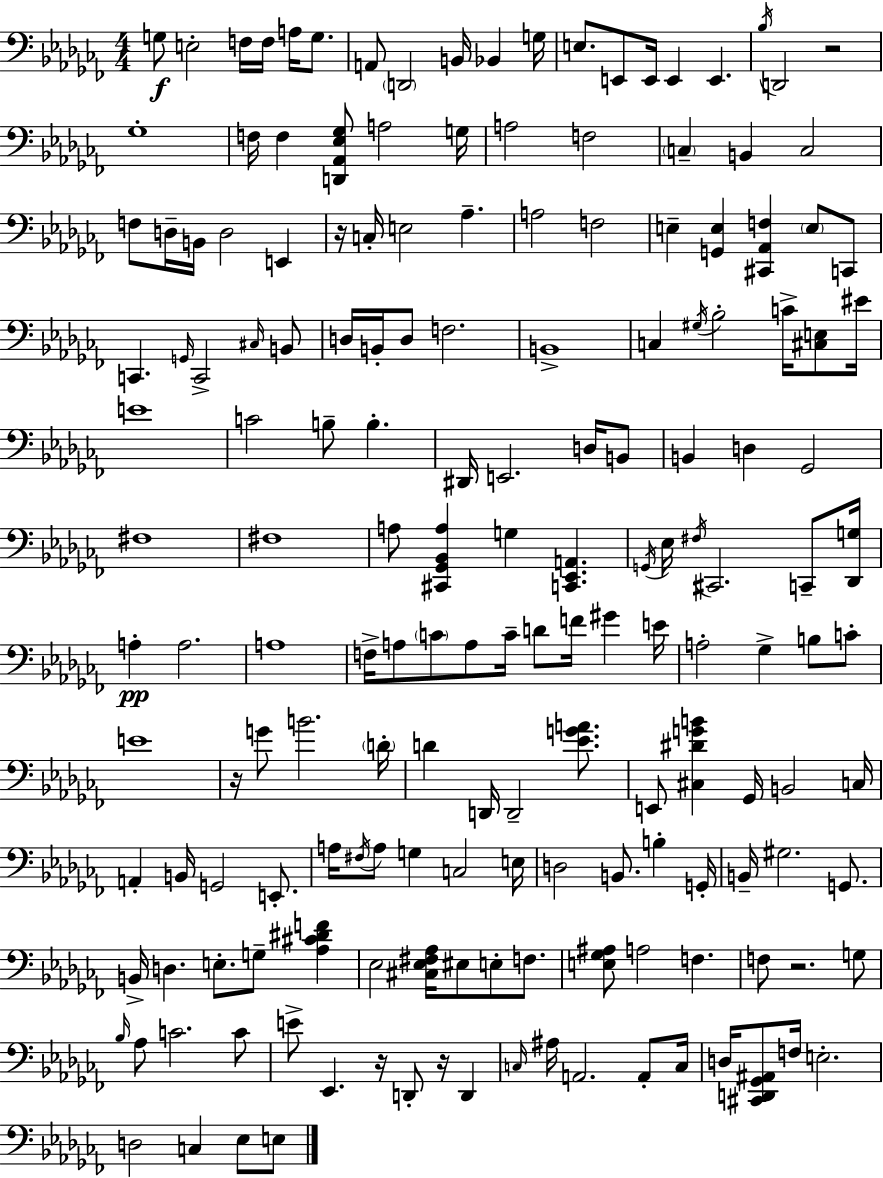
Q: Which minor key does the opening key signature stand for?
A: Ab minor